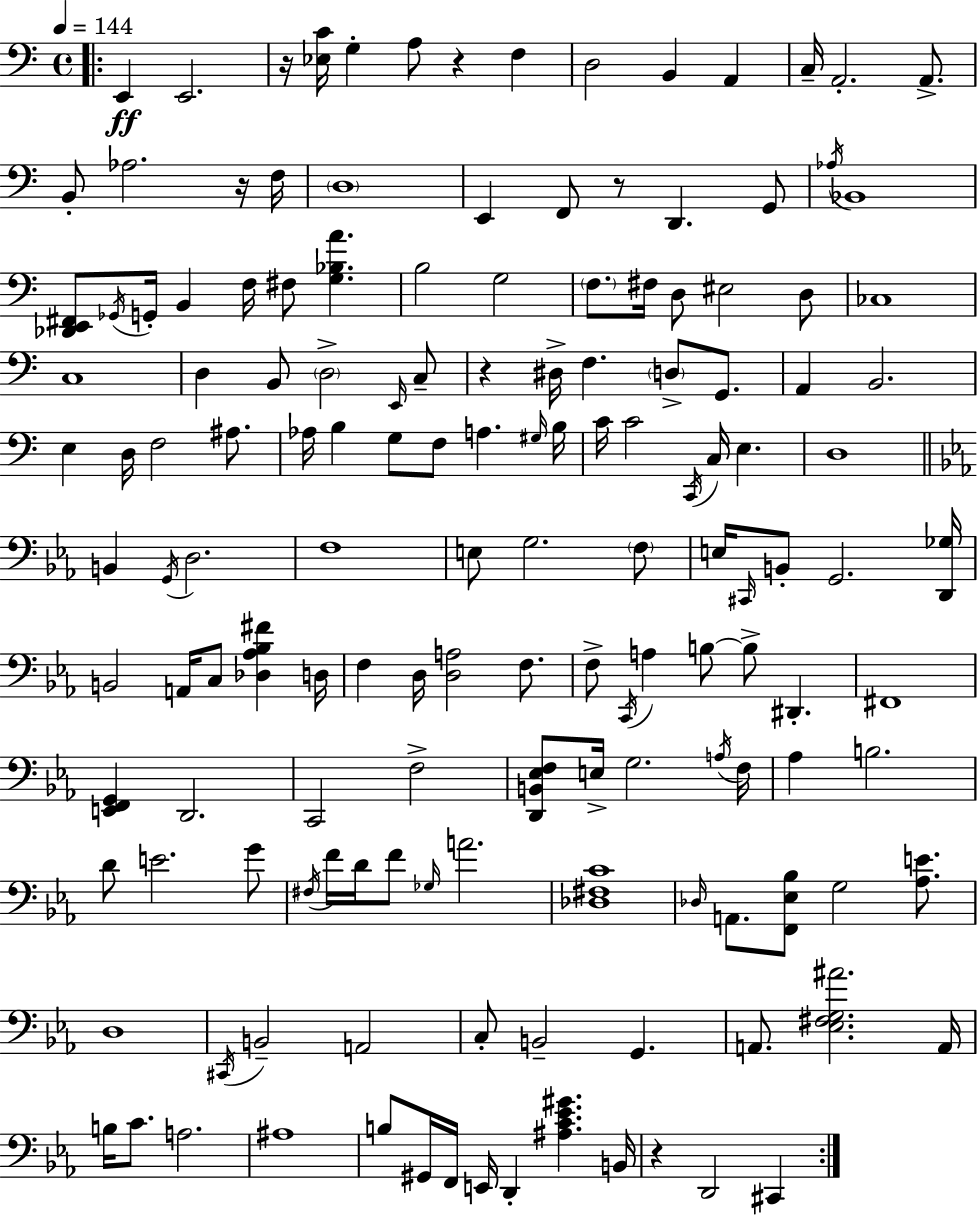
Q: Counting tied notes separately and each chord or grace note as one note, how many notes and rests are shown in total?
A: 149